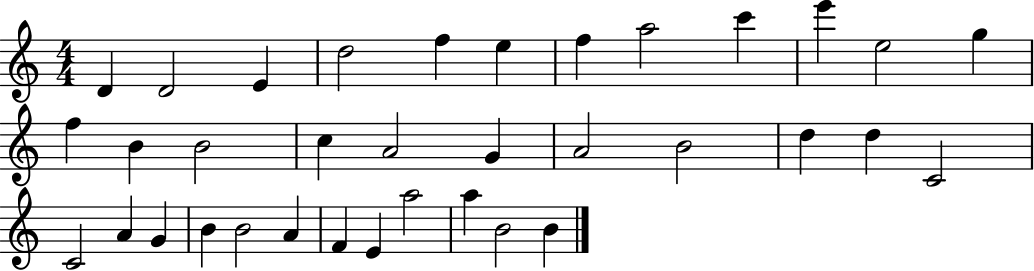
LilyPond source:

{
  \clef treble
  \numericTimeSignature
  \time 4/4
  \key c \major
  d'4 d'2 e'4 | d''2 f''4 e''4 | f''4 a''2 c'''4 | e'''4 e''2 g''4 | \break f''4 b'4 b'2 | c''4 a'2 g'4 | a'2 b'2 | d''4 d''4 c'2 | \break c'2 a'4 g'4 | b'4 b'2 a'4 | f'4 e'4 a''2 | a''4 b'2 b'4 | \break \bar "|."
}